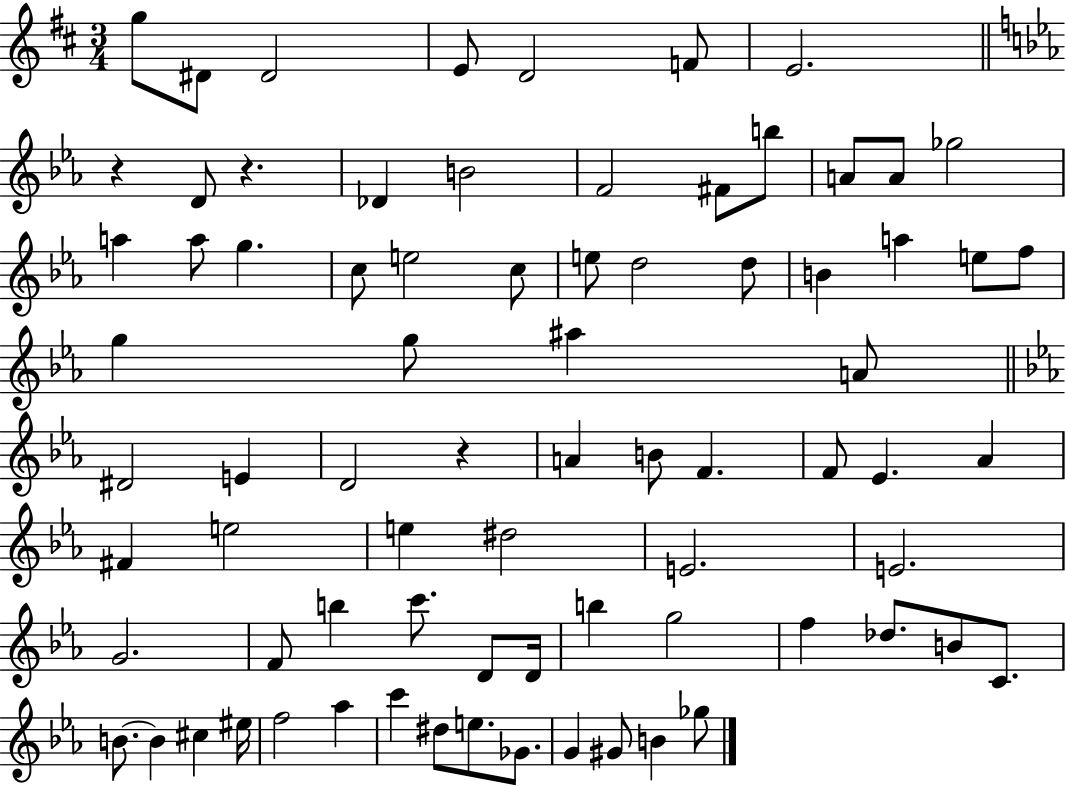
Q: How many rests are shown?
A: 3